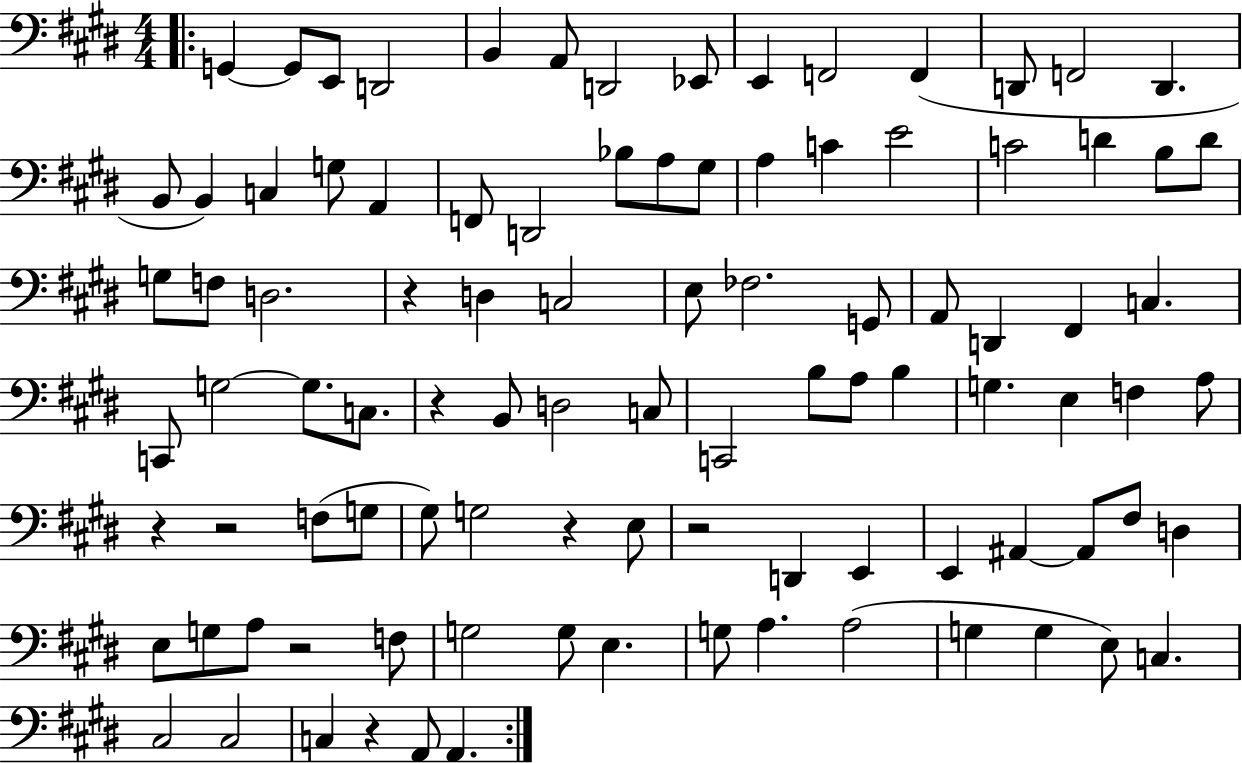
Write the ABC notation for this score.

X:1
T:
M:4/4
L:1/8
K:E clef=bass
|: =G,,2- =G,, E,, =D,,4 | B,,2 A,, =D,,4 _E,, | E,,2 =F,,4 (=F,,2 | =D,, =F,,4 =D,,3 |
B,, B,,2) =C,2 =G, A,,2 | =F,, =D,,4 _B, A, G, | A,2 =C2 E4 | =C4 =D2 B, =D |
=G, =F, =D,6 | z2 =D,2 =C,4 | E, _F,6 =G,, | A,, =D,,2 F,,2 =C,3 |
=C,, =G,4- =G,3/2 =C,3/2 | z2 B,, =D,4 =C, | =C,,4 B, A, B,2 | =G,3 E,2 =F,2 A, |
z2 z4 (=F, =G, | G,) =G,4 z2 E, | z4 =D,,2 E,,2 | E,,2 ^A,,2- ^A,, F, =D,2 |
E, =G, A, z4 =F, | =G,4 =G, E,3 | =G, A,3 (A,4 | =G,2 =G,2 E,) =C,3 |
C,4 C,4 | =C,2 z2 A,, A,,3 :|